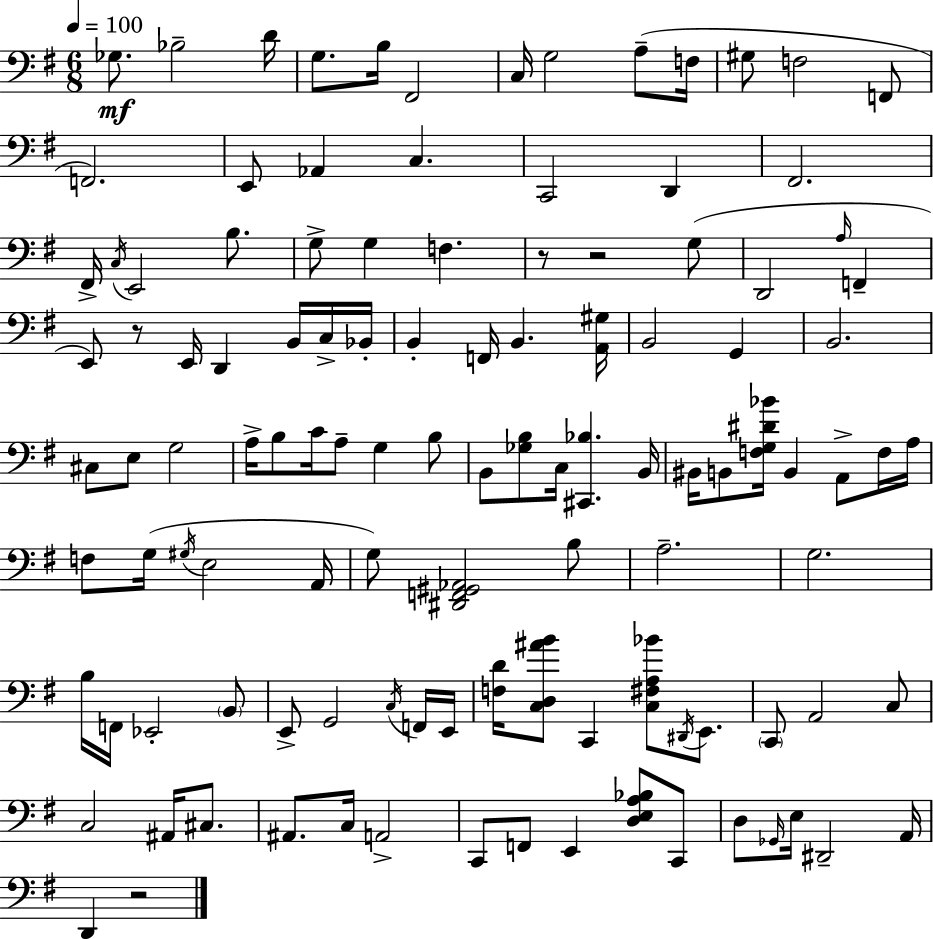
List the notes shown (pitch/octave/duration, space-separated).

Gb3/e. Bb3/h D4/s G3/e. B3/s F#2/h C3/s G3/h A3/e F3/s G#3/e F3/h F2/e F2/h. E2/e Ab2/q C3/q. C2/h D2/q F#2/h. F#2/s {C3/s} E2/h B3/e. G3/e G3/q F3/q. R/e R/h G3/e D2/h {A3/s} F2/q E2/e R/e E2/s D2/q B2/s C3/s Bb2/s B2/q F2/s B2/q. [A2,G#3]/s B2/h G2/q B2/h. C#3/e E3/e G3/h A3/s B3/e C4/s A3/e G3/q B3/e B2/e [Gb3,B3]/e C3/s [C#2,Bb3]/q. B2/s B#2/s B2/e [F3,G3,D#4,Bb4]/s B2/q A2/e F3/s A3/s F3/e G3/s {G#3/s} E3/h A2/s G3/e [D#2,F2,G#2,Ab2]/h B3/e A3/h. G3/h. B3/s F2/s Eb2/h B2/e E2/e G2/h {C3/s} F2/s E2/s [F3,D4]/s [C3,D3,A#4,B4]/e C2/q [C3,F#3,A3,Bb4]/e {D#2/s} E2/e. C2/e A2/h C3/e C3/h A#2/s C#3/e. A#2/e. C3/s A2/h C2/e F2/e E2/q [D3,E3,A3,Bb3]/e C2/e D3/e {Gb2/s} E3/s D#2/h A2/s D2/q R/h